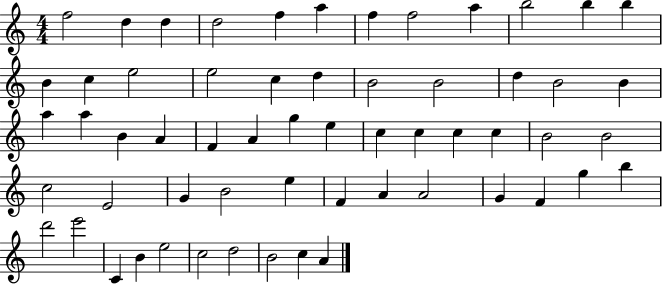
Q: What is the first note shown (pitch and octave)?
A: F5